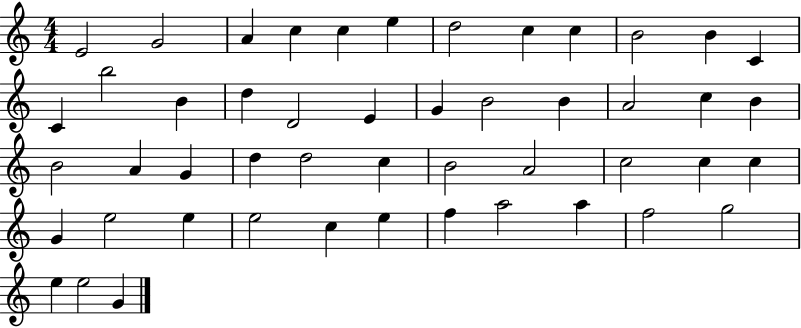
{
  \clef treble
  \numericTimeSignature
  \time 4/4
  \key c \major
  e'2 g'2 | a'4 c''4 c''4 e''4 | d''2 c''4 c''4 | b'2 b'4 c'4 | \break c'4 b''2 b'4 | d''4 d'2 e'4 | g'4 b'2 b'4 | a'2 c''4 b'4 | \break b'2 a'4 g'4 | d''4 d''2 c''4 | b'2 a'2 | c''2 c''4 c''4 | \break g'4 e''2 e''4 | e''2 c''4 e''4 | f''4 a''2 a''4 | f''2 g''2 | \break e''4 e''2 g'4 | \bar "|."
}